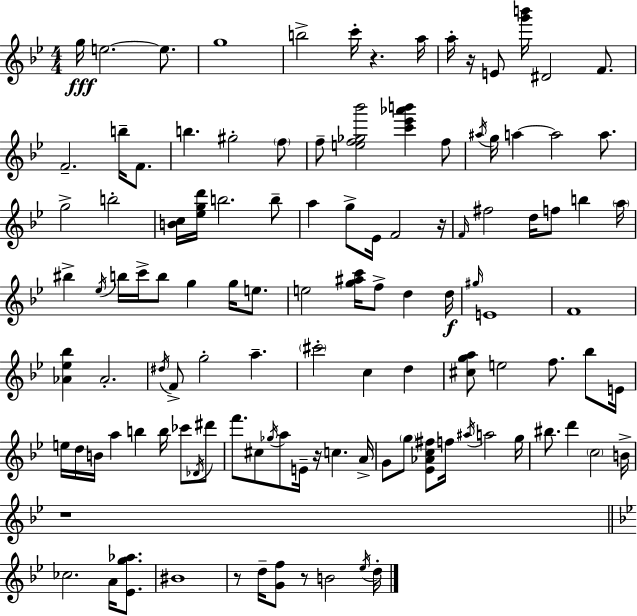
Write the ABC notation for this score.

X:1
T:
M:4/4
L:1/8
K:Gm
!fff!g/2 =e6- =e3/2 | g8 | !accent!=b4 .c'/2 z3 a/2 | .a/2 z/2 =E [g'=b']/2 ^D4 F3/2 |
!tenuto!F6 !tenuto!=b/2 F3/2 | =b3 .^g4 f | !tenuto!f [=ef_gb']4 [c'_e'_a'=b']2 f | {/^a/2} g/2 =a2- =a4 =a3/2 |
!accent!g4 .=b4 | [=Bc]/2 [egd']/2 =b6 !tenuto!=b | a2 !accent!g E/2 F4 z/2 | {F/2} ^f4 d/2 =f =b2 a/2 |
!accent!^b2 {/e/2} =b/2 !accent!c'/2 =b g2 g/2 =e3/2 | =e4 [g^ac']/2 !accent!f d2 !f!d/2 | {^g/2} =E8 | F8 |
[_Aeb]2 ._A6 | {/^d/2} !accent!F .g4 !tenuto!a3 | .^c'4 =c2 d2 | [^cga] =e4 f3/2 b =E/2 |
=e/2 d/2 =B/2 a2 =b2 =b/2 _c' {/_D/2} ^d' | f'3/2 ^c {/_g/2} a !tenuto!=E/2 z/2 =c3 !accent!A/2 | G g [E_Ac^f] =f/2 {/^a/2} =a4 g/2 | ^b3/2 d'2 c4 !accent!=B/2 |
z8 ||
K:Bb
_c6 A/2 [Eg_a]3/2 | ^B8 | z !tenuto!d/2 [Gf] z =B4 {/e/2} .d/2 |]